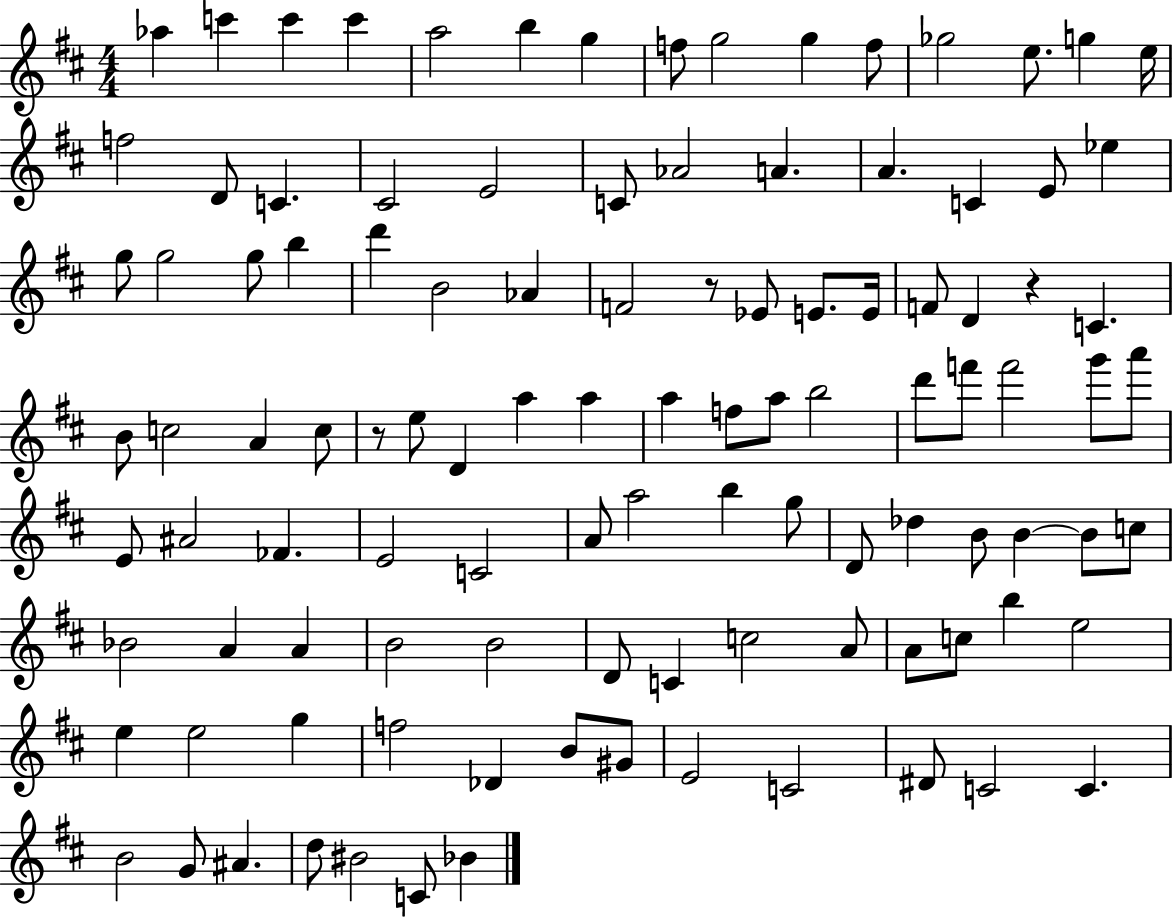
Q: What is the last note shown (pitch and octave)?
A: Bb4